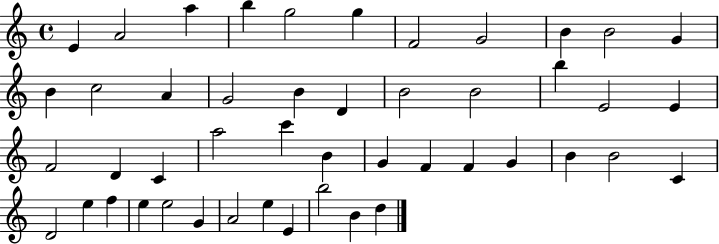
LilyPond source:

{
  \clef treble
  \time 4/4
  \defaultTimeSignature
  \key c \major
  e'4 a'2 a''4 | b''4 g''2 g''4 | f'2 g'2 | b'4 b'2 g'4 | \break b'4 c''2 a'4 | g'2 b'4 d'4 | b'2 b'2 | b''4 e'2 e'4 | \break f'2 d'4 c'4 | a''2 c'''4 b'4 | g'4 f'4 f'4 g'4 | b'4 b'2 c'4 | \break d'2 e''4 f''4 | e''4 e''2 g'4 | a'2 e''4 e'4 | b''2 b'4 d''4 | \break \bar "|."
}